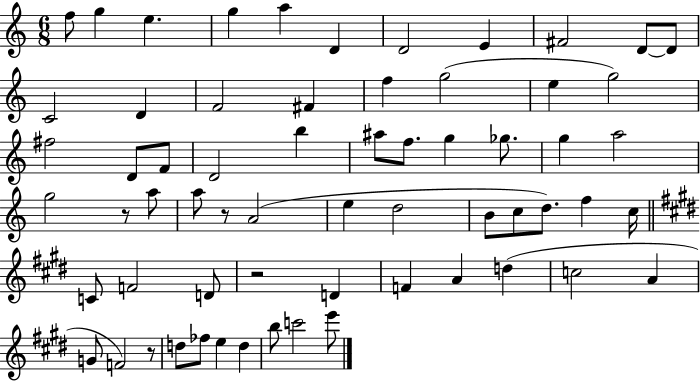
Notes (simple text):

F5/e G5/q E5/q. G5/q A5/q D4/q D4/h E4/q F#4/h D4/e D4/e C4/h D4/q F4/h F#4/q F5/q G5/h E5/q G5/h F#5/h D4/e F4/e D4/h B5/q A#5/e F5/e. G5/q Gb5/e. G5/q A5/h G5/h R/e A5/e A5/e R/e A4/h E5/q D5/h B4/e C5/e D5/e. F5/q C5/s C4/e F4/h D4/e R/h D4/q F4/q A4/q D5/q C5/h A4/q G4/e F4/h R/e D5/e Fb5/e E5/q D5/q B5/e C6/h E6/e